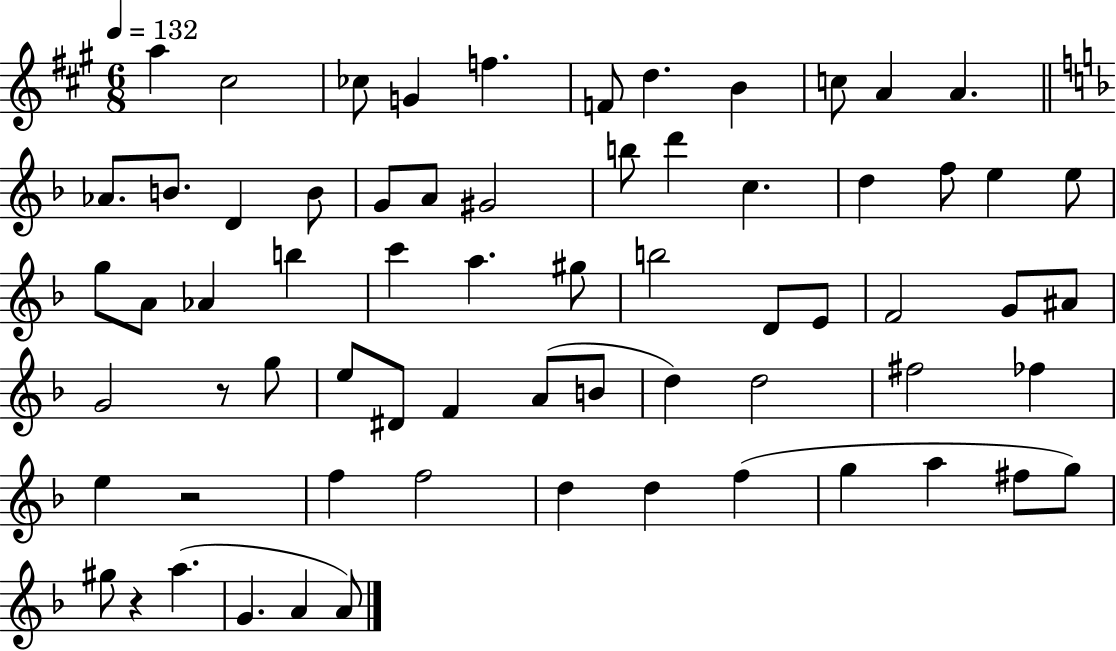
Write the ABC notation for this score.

X:1
T:
M:6/8
L:1/8
Q:1/4=132
K:A
a2 c4 | _c =G2 =f3 | =F d3 B2 | =c A2 A3 ||
K:F
_A3/2 =B3/2 D2 =B | G A ^G4 | =b d'2 c3 | d2 f e2 e |
g A _A2 =b2 | c'2 a3 ^g | =b4 D E | F4 G ^A |
G4 z g | e ^D F2 (A =B | d2) d4 | ^f4 _f2 |
e2 z4 | f2 f4 | d2 d2 (f2 | g2 a2 ^f g) |
^g z2 (a3 | G3 A2 A) |]